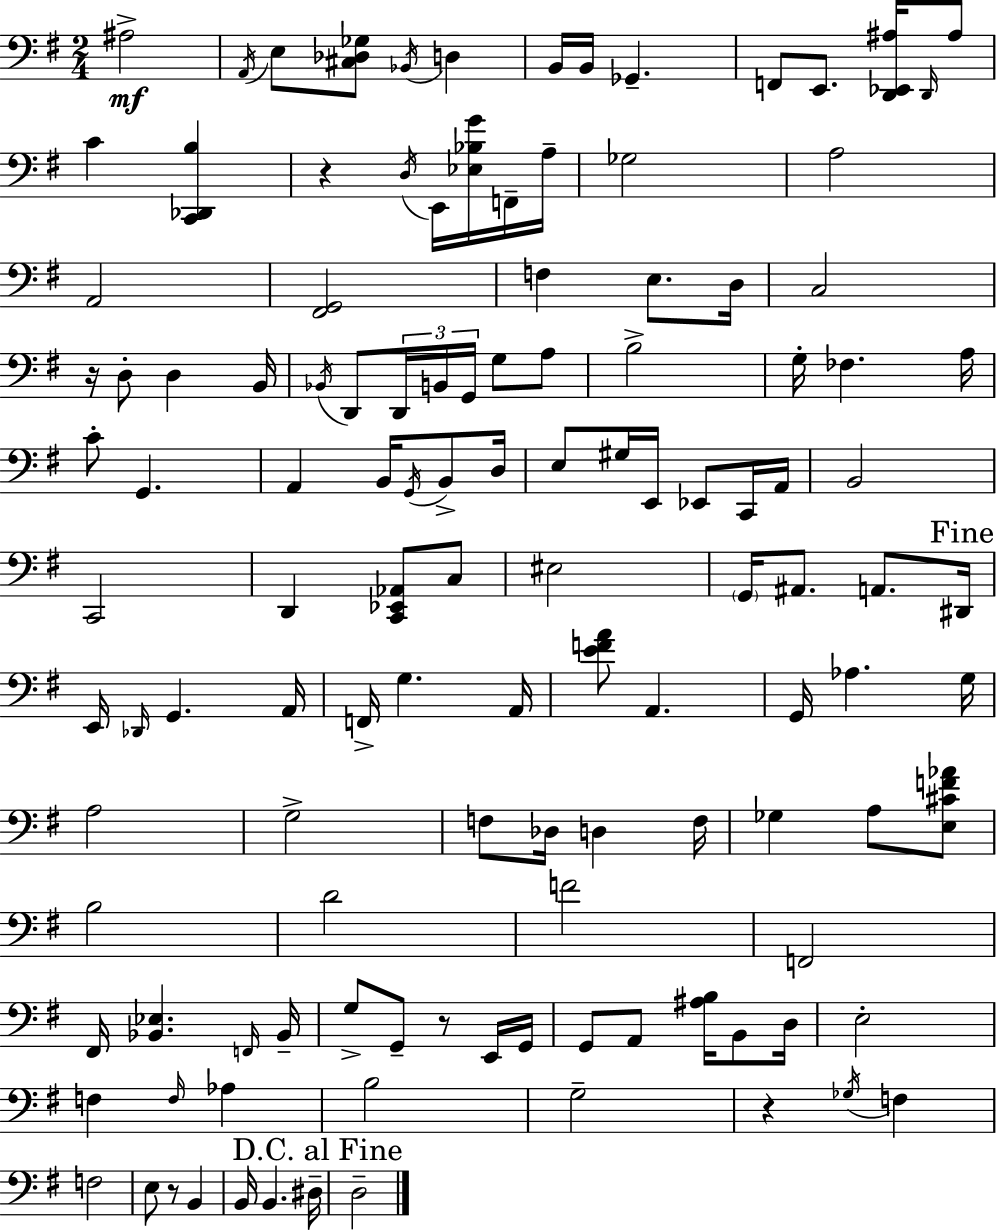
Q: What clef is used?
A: bass